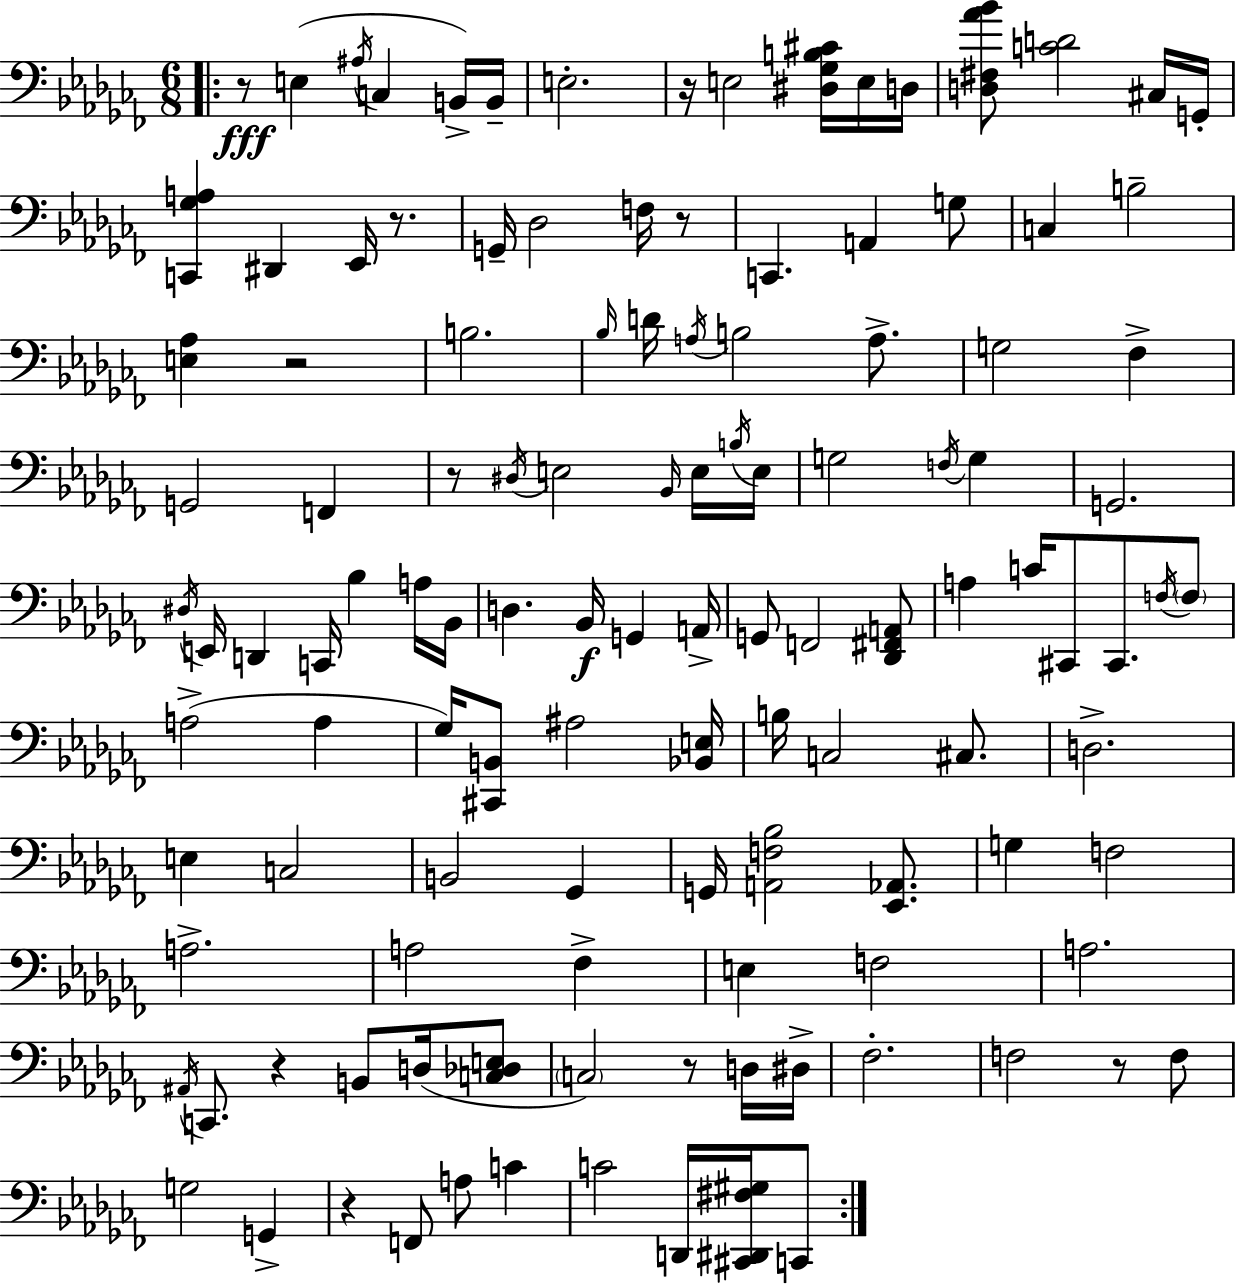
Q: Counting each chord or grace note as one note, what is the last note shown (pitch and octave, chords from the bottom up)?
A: C2